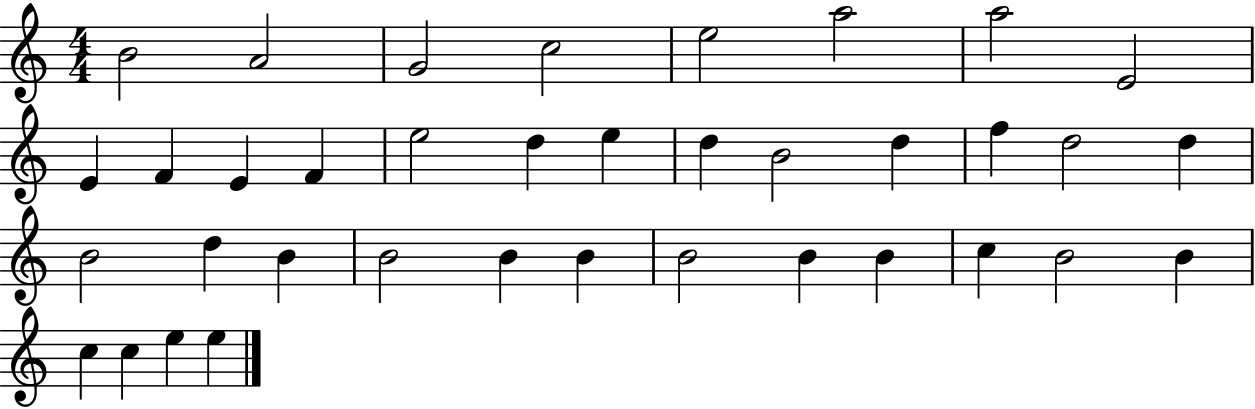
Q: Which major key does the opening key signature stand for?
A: C major